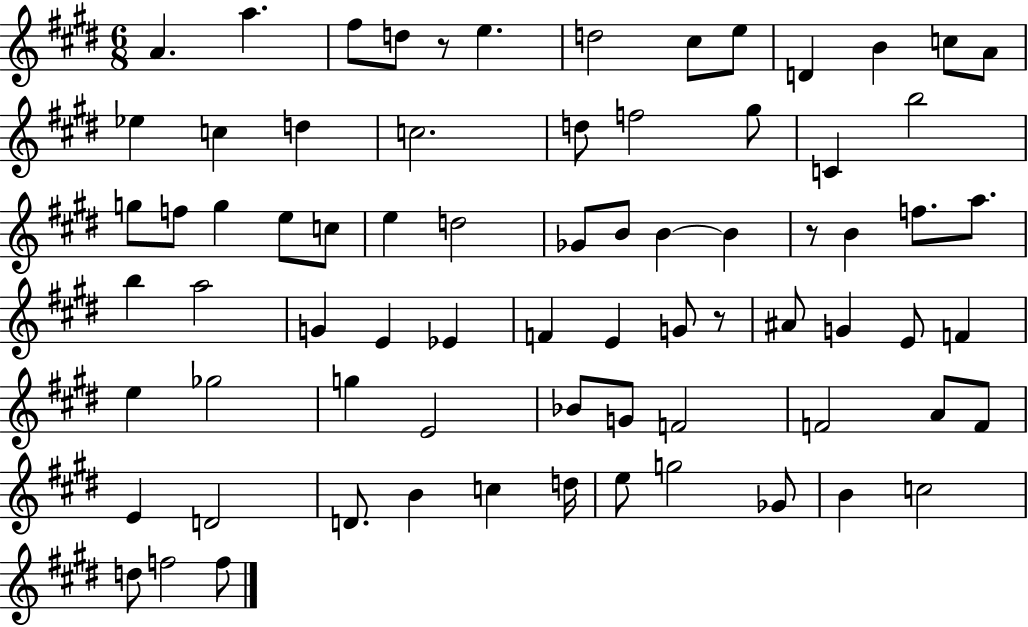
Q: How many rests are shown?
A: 3